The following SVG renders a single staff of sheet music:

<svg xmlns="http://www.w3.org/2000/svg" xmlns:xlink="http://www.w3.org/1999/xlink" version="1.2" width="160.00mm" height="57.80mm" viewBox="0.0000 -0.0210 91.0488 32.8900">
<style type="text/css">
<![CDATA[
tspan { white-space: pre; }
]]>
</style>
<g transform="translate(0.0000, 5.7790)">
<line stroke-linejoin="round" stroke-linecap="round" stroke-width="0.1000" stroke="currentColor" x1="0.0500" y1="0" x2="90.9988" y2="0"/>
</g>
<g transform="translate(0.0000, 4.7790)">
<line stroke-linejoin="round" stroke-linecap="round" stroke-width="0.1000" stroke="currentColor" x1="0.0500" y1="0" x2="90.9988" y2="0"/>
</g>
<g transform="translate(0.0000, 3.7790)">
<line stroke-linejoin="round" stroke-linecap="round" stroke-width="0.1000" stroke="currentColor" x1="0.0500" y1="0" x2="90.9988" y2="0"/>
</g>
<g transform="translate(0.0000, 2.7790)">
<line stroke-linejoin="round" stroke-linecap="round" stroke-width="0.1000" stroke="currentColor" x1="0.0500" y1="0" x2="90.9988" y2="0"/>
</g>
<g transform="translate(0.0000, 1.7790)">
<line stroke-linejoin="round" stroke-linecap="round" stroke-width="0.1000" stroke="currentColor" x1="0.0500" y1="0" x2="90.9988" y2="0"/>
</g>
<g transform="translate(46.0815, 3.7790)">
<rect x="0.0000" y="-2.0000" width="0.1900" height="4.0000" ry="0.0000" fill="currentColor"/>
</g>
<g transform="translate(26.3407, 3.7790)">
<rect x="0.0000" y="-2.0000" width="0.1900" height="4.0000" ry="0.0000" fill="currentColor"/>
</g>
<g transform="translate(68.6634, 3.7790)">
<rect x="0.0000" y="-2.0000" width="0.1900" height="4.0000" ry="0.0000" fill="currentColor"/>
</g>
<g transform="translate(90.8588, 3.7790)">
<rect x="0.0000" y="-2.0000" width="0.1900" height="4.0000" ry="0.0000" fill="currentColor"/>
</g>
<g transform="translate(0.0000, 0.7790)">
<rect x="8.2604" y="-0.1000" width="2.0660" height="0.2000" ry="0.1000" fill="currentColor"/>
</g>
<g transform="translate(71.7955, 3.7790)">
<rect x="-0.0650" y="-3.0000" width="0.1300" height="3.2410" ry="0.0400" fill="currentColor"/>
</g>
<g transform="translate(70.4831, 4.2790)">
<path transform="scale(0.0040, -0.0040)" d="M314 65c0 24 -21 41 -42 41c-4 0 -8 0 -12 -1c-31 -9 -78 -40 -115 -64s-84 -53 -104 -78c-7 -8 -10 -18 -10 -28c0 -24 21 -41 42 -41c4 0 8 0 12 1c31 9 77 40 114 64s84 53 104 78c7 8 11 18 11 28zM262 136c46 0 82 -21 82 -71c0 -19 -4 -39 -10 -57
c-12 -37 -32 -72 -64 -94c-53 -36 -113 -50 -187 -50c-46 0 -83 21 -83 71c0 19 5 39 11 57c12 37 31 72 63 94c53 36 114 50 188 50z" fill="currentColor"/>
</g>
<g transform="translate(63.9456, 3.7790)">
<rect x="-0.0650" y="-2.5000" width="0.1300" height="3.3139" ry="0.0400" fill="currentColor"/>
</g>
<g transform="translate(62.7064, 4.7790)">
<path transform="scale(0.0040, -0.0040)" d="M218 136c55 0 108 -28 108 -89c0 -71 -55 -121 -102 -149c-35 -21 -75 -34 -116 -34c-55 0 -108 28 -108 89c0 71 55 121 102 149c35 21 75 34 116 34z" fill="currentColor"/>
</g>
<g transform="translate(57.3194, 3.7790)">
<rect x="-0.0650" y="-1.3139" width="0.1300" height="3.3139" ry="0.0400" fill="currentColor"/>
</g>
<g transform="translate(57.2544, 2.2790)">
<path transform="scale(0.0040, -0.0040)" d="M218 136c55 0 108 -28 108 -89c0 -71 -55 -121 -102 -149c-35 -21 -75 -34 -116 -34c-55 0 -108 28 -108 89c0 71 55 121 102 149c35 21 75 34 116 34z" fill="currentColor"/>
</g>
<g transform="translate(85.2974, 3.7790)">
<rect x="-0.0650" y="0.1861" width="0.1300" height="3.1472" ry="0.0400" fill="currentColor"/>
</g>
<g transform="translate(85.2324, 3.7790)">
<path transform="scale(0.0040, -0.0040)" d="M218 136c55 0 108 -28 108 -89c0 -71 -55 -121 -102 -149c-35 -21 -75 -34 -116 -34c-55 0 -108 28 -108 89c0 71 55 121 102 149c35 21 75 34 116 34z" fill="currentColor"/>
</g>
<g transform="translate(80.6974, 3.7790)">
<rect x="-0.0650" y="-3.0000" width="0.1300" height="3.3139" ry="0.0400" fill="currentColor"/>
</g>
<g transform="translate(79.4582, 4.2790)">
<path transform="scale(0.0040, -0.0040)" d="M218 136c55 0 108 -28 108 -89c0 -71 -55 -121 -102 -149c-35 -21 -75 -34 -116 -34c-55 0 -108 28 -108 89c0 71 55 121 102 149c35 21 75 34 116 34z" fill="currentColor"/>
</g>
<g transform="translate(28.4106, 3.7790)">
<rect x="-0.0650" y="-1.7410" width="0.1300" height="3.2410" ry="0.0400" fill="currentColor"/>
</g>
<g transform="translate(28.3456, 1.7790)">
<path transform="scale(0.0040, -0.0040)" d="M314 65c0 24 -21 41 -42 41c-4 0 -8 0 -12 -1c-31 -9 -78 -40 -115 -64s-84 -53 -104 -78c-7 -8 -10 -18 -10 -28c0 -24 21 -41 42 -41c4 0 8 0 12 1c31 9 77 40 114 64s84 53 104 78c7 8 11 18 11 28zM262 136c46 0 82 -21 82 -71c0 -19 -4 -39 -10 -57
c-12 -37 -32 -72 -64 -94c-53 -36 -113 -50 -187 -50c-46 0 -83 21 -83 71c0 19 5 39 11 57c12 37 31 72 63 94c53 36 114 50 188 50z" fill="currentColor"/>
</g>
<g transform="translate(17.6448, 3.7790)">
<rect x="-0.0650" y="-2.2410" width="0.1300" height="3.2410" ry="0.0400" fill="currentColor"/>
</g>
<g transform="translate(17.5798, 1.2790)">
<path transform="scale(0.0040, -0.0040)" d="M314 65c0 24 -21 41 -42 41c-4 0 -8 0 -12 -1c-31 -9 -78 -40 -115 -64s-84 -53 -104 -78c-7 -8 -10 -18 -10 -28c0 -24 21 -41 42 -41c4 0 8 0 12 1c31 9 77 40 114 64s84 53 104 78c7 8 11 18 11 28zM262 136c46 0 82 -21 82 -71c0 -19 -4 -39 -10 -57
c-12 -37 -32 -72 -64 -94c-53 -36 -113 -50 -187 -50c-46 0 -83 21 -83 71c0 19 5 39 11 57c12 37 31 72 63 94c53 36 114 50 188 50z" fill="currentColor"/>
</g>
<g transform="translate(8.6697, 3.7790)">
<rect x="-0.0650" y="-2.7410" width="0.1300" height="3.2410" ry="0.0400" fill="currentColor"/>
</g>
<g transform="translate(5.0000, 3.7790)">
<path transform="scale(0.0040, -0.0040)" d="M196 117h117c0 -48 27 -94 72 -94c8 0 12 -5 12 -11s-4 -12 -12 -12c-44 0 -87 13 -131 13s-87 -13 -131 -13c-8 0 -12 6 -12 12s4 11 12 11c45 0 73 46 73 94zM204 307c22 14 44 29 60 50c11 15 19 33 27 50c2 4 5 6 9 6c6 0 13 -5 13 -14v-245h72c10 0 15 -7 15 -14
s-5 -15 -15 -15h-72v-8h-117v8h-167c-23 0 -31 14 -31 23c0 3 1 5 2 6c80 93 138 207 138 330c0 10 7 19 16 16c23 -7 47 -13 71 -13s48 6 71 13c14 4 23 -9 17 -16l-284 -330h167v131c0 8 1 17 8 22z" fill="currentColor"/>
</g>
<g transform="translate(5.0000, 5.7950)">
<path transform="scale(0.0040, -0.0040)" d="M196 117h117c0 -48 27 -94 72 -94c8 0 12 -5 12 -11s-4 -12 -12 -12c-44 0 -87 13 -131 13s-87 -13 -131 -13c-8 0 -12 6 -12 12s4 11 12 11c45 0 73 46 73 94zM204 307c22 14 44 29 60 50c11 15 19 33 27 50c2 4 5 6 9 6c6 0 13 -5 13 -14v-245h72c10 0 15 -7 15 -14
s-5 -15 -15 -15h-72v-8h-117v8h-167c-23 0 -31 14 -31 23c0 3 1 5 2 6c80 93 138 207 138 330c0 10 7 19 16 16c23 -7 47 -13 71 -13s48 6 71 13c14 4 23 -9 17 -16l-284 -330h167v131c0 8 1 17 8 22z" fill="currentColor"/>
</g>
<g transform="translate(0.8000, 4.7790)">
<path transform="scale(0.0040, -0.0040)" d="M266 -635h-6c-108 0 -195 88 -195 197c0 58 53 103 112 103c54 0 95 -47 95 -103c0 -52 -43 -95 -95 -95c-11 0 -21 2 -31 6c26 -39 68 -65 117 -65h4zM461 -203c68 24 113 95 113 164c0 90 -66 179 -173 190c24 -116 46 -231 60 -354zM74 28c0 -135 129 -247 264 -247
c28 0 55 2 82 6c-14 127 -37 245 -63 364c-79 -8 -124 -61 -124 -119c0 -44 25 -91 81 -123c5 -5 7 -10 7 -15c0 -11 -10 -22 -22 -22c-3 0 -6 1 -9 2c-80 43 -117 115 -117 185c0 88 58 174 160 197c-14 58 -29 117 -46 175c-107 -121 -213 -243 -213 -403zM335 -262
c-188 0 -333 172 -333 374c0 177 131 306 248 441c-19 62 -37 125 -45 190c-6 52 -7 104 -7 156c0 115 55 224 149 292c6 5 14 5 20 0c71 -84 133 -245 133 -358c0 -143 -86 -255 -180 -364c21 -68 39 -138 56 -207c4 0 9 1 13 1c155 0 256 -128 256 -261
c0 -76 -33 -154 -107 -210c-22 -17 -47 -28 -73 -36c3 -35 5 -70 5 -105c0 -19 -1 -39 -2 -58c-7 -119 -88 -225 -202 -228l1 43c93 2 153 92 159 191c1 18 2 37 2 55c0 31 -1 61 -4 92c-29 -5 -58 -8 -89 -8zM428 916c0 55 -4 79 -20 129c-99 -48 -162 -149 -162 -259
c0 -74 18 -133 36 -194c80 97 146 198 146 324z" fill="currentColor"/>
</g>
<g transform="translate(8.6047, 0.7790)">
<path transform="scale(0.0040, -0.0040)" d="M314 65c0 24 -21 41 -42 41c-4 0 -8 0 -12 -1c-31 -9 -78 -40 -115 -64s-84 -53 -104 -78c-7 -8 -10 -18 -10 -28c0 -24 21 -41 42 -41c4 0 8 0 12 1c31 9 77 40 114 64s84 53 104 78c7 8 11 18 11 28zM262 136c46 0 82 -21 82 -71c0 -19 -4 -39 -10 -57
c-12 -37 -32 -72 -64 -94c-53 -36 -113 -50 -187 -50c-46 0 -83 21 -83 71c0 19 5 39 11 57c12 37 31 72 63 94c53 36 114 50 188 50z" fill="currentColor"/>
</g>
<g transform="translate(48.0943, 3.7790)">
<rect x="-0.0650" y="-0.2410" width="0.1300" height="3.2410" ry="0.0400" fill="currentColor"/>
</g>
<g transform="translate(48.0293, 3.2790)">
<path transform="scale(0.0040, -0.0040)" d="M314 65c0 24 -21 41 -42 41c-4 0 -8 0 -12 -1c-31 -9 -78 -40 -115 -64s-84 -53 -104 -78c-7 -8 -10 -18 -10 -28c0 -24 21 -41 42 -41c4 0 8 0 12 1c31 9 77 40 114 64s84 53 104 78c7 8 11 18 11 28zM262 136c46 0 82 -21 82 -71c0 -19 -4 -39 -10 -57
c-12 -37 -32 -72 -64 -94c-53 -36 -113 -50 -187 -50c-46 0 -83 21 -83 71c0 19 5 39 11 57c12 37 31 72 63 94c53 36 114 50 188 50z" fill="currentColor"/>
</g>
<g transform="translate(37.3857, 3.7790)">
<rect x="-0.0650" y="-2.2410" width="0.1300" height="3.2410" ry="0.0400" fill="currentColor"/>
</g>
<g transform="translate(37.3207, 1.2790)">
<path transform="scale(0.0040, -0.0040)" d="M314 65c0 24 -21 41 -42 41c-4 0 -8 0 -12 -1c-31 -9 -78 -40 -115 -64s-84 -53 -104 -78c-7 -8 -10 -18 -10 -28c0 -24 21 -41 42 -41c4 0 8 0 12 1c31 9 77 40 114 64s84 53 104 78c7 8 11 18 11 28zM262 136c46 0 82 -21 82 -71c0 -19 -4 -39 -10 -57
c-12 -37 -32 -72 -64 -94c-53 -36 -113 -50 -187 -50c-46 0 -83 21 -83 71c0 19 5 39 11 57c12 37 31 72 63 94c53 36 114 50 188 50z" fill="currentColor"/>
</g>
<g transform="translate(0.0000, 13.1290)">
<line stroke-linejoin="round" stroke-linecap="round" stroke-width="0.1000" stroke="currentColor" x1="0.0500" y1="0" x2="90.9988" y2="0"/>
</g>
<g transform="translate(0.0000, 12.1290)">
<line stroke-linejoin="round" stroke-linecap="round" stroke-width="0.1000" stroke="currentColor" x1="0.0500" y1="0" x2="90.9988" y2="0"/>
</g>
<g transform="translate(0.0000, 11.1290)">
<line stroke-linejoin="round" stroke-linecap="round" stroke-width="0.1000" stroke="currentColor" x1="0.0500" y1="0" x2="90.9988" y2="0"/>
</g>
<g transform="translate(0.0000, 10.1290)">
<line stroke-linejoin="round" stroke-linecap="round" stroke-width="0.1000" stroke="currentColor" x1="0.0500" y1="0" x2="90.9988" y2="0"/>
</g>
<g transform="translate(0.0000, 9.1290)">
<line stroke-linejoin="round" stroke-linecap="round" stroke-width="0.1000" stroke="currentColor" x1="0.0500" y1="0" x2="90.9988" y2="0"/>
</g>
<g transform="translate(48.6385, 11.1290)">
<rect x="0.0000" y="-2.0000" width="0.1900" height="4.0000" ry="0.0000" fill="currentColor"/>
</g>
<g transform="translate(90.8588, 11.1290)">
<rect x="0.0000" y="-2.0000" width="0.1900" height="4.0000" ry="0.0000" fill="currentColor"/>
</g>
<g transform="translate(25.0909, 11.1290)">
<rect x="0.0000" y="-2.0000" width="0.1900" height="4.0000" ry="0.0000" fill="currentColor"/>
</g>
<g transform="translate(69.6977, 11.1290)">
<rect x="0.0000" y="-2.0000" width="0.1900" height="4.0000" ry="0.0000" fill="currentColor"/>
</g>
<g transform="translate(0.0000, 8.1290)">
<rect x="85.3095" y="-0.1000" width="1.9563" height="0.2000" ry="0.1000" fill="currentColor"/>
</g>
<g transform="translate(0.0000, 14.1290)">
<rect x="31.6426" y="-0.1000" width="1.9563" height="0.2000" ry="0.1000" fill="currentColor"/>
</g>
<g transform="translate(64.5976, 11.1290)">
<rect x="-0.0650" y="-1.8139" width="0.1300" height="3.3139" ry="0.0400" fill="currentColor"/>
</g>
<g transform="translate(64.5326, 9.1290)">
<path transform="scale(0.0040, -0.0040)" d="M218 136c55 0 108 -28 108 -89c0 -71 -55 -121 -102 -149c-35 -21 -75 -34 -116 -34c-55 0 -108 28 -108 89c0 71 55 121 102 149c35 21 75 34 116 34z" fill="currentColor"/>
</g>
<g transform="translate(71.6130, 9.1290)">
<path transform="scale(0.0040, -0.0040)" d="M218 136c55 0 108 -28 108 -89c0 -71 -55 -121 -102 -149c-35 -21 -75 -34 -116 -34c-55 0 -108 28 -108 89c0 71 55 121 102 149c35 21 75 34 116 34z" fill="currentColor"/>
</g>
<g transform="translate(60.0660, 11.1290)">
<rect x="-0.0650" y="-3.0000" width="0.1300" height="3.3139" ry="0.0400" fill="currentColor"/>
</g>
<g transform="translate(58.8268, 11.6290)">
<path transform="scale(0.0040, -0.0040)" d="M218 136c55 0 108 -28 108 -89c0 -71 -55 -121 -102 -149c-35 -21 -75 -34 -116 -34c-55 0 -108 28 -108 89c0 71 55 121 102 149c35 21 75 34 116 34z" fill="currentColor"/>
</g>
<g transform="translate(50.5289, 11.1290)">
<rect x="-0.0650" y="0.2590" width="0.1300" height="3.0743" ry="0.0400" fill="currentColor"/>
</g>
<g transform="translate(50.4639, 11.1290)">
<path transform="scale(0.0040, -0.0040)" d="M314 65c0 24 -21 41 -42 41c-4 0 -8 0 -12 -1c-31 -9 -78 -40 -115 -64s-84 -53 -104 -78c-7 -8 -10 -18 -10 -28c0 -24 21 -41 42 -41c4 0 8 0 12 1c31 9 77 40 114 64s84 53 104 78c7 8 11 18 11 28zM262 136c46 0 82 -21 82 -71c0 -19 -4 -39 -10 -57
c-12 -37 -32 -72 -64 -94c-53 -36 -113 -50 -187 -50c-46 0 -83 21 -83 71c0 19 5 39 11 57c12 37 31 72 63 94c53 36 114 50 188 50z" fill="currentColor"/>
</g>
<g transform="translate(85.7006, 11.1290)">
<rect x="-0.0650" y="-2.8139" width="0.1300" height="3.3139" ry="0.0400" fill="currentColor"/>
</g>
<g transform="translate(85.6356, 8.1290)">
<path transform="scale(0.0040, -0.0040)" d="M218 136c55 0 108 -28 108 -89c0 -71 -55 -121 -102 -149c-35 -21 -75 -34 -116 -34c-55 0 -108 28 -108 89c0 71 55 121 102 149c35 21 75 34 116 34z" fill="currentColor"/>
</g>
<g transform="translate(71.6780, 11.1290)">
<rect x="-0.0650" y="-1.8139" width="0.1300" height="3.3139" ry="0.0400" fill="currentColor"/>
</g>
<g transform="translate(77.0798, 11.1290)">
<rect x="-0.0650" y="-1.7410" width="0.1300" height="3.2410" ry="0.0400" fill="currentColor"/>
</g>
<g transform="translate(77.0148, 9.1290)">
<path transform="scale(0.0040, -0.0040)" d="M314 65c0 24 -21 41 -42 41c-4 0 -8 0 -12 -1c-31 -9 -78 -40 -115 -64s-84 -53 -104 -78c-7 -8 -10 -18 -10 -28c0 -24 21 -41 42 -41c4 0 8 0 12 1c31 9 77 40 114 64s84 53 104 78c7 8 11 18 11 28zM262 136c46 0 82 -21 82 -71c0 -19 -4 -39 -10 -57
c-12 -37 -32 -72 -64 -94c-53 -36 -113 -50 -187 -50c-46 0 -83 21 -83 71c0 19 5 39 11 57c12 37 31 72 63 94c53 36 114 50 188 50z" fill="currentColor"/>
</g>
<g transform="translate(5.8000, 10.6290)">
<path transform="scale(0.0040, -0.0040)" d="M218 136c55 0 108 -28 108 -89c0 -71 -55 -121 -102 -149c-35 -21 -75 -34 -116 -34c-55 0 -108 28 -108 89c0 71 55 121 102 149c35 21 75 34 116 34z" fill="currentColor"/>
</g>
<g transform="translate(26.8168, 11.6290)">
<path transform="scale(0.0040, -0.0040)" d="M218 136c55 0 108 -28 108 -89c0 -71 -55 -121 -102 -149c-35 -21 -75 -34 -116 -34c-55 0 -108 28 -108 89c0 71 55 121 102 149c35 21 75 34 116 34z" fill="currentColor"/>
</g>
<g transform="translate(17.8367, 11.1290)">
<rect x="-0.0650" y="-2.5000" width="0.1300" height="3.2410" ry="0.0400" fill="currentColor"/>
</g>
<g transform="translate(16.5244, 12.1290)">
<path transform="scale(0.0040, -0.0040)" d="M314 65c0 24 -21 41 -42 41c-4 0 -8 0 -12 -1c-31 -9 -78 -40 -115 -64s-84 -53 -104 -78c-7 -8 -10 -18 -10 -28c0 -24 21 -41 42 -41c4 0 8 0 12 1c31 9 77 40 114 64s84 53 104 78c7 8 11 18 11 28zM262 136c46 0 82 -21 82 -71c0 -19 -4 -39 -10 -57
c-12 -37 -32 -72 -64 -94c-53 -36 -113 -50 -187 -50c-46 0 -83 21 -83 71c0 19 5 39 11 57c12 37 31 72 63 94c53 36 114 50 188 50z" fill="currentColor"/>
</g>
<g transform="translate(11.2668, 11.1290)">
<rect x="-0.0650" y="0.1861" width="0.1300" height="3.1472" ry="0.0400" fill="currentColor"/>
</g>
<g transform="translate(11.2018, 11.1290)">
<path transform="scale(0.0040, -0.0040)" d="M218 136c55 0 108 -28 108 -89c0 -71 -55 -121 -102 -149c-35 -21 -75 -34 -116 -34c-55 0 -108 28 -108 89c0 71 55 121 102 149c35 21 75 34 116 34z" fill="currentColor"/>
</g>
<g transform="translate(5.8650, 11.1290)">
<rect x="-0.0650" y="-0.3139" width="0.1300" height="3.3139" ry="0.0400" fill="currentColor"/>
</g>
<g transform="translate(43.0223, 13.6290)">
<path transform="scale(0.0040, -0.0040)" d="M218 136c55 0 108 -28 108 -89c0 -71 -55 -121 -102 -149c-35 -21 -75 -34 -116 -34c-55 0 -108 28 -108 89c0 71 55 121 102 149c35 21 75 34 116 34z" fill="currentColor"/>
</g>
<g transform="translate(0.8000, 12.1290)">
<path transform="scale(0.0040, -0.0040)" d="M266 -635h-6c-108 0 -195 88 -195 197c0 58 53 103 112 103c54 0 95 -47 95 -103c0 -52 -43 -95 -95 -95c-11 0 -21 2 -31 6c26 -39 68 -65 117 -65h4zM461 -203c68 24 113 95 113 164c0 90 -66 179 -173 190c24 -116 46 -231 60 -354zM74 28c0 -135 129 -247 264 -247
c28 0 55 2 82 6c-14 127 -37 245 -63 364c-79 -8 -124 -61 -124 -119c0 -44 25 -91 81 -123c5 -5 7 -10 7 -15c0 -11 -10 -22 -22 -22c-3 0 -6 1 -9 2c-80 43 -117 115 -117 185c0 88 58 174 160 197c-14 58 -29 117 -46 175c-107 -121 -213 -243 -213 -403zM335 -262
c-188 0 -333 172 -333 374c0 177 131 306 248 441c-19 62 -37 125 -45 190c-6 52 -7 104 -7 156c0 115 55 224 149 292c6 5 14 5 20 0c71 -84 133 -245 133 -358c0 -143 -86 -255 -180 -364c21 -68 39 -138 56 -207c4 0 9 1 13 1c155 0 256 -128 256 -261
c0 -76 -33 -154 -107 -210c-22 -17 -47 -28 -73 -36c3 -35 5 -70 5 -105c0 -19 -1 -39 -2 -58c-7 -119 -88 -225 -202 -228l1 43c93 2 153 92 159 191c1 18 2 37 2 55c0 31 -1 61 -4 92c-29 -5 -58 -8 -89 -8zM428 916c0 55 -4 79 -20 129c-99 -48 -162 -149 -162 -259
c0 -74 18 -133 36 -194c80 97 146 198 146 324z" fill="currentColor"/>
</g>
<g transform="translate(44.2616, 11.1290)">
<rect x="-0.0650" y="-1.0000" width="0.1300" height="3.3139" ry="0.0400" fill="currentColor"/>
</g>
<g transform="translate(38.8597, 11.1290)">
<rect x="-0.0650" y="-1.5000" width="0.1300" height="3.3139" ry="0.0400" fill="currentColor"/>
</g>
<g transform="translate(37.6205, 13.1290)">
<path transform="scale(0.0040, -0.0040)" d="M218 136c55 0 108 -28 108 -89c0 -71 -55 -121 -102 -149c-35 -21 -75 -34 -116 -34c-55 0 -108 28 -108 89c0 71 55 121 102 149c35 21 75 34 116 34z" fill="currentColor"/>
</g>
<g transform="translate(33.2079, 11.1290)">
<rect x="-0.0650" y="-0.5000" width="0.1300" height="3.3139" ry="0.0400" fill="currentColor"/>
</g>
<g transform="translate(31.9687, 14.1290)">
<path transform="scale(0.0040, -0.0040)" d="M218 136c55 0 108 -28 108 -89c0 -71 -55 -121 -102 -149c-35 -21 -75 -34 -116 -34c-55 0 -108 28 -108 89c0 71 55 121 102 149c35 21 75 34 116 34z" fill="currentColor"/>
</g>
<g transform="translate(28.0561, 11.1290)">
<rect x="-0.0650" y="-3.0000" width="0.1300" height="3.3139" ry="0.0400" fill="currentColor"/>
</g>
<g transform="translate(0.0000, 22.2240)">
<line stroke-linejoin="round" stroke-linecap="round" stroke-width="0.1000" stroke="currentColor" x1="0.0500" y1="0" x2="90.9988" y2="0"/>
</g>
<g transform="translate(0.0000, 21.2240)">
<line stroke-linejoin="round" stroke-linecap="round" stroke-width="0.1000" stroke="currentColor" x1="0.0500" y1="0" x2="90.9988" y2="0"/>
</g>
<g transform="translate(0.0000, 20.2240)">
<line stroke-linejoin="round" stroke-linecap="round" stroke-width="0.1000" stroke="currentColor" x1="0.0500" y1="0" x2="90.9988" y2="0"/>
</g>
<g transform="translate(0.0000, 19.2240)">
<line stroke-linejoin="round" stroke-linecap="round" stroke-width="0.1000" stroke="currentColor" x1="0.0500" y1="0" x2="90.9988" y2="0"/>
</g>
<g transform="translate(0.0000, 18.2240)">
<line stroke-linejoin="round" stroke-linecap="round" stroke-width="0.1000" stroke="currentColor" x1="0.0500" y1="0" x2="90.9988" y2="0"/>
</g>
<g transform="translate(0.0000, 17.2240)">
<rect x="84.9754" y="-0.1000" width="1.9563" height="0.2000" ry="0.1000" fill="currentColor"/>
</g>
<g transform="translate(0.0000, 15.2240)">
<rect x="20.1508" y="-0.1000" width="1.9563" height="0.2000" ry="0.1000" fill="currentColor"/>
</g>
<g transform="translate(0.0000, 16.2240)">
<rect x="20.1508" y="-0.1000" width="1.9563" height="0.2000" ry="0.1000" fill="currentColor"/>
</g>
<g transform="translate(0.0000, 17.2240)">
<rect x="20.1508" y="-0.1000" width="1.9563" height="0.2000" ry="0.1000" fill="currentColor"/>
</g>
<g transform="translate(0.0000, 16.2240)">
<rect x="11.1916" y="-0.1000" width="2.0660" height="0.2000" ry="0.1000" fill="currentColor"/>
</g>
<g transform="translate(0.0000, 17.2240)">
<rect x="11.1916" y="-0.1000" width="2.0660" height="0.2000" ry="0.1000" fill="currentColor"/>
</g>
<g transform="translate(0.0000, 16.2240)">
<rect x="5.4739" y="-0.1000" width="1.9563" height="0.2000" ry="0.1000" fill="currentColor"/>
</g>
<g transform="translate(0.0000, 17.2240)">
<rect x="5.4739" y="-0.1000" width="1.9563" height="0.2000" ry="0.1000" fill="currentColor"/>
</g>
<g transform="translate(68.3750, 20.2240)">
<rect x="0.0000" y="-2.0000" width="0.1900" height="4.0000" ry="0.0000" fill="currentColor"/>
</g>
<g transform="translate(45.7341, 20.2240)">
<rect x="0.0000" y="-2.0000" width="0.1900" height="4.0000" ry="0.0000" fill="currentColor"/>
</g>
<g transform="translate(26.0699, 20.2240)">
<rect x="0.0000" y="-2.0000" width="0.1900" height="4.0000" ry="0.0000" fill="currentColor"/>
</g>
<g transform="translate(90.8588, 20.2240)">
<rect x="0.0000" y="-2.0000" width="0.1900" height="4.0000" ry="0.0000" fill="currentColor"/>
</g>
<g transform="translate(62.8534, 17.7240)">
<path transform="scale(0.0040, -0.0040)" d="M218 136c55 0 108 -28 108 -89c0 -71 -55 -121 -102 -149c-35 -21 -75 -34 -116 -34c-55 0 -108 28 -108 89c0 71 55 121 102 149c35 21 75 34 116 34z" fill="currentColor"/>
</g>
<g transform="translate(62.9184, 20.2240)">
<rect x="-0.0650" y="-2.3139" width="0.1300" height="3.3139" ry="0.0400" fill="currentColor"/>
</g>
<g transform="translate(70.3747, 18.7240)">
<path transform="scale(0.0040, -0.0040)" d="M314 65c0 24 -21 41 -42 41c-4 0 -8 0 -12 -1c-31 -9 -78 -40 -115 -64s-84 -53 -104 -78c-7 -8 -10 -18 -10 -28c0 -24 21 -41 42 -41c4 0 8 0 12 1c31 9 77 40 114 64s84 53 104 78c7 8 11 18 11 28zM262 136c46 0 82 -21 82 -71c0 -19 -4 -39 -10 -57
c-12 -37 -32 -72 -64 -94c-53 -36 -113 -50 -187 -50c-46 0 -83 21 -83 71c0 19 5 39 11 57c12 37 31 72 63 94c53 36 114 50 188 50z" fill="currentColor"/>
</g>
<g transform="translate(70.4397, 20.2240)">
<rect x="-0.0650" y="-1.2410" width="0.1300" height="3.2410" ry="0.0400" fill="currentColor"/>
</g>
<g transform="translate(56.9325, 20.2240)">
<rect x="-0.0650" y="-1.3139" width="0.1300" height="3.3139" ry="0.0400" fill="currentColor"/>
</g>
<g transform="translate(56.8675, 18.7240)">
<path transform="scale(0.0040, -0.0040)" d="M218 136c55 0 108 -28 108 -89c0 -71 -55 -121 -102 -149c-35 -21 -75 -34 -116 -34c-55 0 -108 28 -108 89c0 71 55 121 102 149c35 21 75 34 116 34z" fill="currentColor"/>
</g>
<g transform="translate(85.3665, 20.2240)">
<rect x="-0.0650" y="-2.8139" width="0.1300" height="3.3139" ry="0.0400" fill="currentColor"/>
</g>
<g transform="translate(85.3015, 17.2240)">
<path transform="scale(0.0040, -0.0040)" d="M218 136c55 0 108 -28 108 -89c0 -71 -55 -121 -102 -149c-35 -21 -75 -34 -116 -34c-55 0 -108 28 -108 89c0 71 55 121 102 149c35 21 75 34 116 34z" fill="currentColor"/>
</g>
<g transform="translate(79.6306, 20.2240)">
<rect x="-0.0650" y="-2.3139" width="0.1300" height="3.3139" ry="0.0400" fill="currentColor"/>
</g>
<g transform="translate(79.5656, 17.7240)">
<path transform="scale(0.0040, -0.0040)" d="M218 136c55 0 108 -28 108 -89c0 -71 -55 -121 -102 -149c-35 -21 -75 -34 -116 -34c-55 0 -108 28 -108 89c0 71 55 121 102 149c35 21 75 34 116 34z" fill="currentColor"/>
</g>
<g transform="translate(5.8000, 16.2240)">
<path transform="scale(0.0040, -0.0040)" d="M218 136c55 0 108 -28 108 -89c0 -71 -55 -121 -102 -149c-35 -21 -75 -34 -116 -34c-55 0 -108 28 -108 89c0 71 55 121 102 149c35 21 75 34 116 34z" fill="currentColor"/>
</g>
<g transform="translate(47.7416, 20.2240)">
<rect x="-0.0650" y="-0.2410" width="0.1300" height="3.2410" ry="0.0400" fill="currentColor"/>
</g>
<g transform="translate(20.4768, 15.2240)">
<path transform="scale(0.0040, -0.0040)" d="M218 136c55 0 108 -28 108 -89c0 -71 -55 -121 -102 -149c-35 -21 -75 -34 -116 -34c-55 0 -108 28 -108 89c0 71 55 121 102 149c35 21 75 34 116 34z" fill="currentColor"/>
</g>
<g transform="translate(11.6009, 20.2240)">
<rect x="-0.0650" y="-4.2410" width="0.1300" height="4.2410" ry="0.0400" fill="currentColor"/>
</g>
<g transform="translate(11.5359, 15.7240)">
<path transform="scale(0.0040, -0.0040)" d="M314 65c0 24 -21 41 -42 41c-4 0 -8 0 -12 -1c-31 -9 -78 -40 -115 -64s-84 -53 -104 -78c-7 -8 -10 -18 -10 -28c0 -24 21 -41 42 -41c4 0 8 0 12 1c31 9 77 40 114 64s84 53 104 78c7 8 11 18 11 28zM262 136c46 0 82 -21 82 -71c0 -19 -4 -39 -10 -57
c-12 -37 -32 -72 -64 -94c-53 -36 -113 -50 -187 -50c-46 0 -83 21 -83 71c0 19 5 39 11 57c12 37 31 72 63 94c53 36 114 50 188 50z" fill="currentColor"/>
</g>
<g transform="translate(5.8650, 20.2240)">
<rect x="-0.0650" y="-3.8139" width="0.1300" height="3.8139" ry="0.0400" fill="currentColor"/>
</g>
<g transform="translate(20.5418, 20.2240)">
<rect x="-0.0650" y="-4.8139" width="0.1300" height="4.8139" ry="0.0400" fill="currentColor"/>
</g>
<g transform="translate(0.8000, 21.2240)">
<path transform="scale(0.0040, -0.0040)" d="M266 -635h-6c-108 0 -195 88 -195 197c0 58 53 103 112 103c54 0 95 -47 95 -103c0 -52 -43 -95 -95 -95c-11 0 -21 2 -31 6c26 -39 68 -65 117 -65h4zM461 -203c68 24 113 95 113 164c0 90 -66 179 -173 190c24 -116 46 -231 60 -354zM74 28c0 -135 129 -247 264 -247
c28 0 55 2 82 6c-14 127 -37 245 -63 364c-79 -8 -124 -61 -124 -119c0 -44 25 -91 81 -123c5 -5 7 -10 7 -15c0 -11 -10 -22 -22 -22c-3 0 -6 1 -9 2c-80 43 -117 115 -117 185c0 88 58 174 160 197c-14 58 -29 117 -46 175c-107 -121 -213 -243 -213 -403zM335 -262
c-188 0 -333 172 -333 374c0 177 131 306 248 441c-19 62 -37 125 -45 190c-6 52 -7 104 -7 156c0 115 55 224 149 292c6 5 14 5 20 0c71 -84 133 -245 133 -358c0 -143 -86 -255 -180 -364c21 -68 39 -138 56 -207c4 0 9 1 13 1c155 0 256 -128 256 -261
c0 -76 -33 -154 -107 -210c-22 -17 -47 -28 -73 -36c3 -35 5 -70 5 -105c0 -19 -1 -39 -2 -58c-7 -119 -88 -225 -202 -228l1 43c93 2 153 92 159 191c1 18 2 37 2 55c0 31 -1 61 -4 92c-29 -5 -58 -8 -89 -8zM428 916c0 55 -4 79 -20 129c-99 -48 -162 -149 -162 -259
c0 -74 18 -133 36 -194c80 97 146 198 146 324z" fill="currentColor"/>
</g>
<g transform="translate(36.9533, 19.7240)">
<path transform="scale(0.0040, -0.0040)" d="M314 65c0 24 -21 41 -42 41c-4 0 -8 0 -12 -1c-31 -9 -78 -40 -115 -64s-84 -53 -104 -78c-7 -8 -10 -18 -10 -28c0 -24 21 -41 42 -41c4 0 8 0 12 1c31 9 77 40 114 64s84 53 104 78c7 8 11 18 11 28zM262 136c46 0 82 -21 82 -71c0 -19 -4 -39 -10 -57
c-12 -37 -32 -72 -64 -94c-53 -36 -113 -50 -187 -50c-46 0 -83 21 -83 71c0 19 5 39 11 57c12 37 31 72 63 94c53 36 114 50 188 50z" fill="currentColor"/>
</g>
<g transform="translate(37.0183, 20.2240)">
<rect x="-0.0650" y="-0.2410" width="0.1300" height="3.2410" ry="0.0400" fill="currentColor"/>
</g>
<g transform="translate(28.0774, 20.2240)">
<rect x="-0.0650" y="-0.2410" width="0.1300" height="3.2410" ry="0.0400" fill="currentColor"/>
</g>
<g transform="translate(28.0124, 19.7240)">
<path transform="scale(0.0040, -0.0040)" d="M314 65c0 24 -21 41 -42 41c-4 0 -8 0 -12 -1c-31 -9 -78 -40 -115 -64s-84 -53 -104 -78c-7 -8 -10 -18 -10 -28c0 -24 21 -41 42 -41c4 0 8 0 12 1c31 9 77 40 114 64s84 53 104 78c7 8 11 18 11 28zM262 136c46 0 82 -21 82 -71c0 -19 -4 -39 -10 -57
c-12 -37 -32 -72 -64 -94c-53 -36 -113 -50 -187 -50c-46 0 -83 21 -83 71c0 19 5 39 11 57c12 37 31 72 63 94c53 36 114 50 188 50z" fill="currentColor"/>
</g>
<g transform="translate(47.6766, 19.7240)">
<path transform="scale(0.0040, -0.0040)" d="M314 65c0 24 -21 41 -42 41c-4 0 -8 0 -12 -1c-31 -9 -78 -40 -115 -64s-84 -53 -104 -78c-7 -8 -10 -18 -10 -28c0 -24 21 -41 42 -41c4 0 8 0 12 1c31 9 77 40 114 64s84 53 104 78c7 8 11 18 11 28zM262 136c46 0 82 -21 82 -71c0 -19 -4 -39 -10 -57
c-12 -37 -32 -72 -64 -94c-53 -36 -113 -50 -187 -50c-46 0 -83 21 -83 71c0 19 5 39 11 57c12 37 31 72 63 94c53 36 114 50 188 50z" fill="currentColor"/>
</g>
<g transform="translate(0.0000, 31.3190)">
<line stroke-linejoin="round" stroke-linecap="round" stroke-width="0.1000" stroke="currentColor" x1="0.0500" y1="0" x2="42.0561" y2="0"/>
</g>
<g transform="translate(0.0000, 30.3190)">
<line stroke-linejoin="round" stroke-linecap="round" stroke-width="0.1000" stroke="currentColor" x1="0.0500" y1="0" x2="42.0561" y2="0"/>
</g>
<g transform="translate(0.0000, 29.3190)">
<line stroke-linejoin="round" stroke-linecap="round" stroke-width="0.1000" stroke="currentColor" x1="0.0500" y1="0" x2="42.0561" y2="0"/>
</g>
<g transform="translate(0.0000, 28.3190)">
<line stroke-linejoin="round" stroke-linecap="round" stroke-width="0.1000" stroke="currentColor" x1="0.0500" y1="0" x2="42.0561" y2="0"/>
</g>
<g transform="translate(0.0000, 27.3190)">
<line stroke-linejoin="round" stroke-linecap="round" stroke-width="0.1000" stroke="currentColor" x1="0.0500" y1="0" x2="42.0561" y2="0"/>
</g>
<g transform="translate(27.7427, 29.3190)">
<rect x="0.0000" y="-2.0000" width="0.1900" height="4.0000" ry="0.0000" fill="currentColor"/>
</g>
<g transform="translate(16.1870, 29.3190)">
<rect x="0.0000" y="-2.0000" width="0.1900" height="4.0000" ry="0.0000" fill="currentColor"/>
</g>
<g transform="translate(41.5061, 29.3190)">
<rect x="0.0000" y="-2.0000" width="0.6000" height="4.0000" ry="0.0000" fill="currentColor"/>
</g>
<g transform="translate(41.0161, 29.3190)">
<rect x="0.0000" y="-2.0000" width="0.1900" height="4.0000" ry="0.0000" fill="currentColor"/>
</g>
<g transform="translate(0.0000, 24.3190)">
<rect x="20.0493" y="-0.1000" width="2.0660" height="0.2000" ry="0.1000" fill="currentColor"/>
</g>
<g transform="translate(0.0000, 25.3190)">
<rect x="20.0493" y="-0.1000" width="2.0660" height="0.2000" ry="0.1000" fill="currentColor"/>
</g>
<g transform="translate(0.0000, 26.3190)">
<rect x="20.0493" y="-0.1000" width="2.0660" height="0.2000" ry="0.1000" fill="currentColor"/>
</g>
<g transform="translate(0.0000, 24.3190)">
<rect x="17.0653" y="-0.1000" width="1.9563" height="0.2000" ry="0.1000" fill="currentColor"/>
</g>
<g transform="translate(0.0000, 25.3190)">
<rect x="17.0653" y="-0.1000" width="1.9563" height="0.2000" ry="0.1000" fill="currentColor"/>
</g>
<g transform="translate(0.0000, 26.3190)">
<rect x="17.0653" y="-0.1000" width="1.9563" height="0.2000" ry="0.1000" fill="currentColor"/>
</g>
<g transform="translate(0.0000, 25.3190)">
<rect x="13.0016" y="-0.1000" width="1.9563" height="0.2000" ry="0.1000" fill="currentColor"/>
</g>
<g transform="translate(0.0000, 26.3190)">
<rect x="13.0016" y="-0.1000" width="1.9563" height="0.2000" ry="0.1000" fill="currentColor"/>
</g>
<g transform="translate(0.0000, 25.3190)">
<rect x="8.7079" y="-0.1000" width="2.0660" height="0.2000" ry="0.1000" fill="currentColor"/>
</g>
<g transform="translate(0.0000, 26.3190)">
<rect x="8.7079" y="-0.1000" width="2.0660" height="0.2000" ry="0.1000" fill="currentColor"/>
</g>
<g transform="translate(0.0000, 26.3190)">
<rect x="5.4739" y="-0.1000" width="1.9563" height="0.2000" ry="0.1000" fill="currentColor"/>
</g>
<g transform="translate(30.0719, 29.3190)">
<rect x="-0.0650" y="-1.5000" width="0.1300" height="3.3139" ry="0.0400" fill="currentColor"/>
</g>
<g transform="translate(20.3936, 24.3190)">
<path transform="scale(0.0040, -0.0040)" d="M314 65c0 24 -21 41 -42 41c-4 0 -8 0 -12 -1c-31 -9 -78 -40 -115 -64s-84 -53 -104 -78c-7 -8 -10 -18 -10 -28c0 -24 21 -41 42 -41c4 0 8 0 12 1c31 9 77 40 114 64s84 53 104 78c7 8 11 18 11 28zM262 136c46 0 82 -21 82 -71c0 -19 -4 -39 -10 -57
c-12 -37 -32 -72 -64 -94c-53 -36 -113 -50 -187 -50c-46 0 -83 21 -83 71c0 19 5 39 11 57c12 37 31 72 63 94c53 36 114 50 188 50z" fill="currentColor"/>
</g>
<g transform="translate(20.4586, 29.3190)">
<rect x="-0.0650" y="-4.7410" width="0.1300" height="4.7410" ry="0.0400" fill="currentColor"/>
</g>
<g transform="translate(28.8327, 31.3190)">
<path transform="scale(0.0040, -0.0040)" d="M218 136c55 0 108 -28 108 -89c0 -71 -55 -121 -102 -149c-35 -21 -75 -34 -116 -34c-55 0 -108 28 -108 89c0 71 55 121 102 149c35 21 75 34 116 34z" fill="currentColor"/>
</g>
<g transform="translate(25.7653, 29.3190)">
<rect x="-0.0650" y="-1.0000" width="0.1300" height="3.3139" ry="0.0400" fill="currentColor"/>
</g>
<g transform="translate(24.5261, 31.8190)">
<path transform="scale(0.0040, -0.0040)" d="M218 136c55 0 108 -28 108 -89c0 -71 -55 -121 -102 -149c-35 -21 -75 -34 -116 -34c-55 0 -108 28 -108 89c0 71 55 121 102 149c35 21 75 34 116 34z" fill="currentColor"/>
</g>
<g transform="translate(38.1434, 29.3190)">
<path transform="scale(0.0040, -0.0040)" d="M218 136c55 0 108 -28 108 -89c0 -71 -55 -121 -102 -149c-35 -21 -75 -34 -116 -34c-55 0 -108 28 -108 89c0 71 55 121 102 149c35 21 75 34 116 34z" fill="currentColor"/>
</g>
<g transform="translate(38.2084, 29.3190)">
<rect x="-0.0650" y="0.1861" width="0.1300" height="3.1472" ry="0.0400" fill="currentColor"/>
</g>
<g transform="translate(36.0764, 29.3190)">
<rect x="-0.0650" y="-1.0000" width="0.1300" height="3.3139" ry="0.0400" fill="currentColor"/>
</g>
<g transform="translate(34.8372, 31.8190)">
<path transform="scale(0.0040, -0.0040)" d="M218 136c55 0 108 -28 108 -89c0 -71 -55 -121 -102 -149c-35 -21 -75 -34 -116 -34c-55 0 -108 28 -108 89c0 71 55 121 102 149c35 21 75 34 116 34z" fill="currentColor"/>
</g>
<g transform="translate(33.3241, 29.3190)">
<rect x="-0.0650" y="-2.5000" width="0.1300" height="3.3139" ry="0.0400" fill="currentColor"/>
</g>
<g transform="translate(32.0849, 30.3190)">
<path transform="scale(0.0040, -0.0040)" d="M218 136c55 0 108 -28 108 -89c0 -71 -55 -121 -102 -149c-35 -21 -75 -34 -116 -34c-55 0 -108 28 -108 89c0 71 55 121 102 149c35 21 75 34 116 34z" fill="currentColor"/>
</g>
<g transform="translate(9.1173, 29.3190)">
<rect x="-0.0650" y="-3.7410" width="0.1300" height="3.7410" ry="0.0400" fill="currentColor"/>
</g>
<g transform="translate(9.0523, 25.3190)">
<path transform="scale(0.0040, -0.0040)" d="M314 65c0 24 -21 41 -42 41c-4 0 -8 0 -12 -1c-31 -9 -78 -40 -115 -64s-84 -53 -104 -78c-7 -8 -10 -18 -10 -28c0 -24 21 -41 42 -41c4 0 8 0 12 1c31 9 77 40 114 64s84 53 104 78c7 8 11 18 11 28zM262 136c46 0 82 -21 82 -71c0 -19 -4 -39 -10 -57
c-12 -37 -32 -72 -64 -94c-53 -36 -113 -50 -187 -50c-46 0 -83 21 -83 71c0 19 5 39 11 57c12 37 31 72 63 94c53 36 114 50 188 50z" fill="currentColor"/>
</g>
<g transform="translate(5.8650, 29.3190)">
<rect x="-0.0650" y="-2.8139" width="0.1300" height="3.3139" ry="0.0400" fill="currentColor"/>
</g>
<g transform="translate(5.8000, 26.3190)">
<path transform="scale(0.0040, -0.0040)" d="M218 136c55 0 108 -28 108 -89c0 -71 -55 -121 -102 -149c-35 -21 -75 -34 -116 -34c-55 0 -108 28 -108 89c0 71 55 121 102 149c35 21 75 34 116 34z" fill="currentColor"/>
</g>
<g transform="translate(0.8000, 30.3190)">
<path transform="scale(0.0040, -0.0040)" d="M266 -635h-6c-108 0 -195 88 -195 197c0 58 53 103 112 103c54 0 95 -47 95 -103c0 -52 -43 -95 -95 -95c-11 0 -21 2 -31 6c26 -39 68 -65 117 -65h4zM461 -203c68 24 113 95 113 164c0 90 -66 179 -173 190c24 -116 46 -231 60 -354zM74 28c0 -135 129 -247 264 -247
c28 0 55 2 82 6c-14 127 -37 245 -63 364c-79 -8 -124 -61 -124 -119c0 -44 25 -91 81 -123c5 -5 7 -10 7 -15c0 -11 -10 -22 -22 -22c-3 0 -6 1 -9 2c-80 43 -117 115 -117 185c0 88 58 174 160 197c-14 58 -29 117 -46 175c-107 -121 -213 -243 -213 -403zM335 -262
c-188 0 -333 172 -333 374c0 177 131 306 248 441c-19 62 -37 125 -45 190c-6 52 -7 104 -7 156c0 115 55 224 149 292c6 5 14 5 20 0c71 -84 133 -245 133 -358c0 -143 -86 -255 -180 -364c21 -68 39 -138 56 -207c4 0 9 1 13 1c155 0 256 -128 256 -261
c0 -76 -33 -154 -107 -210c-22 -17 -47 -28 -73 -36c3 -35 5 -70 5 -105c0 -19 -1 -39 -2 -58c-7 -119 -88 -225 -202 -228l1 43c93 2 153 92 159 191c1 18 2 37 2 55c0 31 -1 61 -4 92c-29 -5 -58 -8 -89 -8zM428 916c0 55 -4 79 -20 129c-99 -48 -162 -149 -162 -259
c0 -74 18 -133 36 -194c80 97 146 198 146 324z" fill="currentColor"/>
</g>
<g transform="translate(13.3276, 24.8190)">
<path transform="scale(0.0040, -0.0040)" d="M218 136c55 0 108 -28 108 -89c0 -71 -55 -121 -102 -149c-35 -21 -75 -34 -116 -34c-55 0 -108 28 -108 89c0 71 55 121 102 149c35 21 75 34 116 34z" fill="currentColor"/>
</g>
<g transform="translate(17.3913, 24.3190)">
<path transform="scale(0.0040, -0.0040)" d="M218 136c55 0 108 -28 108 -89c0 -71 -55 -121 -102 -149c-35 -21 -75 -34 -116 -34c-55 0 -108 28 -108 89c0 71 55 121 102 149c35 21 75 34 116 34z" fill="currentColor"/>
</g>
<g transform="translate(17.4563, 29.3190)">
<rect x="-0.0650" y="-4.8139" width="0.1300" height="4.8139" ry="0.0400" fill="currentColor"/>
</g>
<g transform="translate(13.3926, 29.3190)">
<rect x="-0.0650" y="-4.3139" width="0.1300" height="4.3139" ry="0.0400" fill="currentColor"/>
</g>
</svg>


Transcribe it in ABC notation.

X:1
T:
M:4/4
L:1/8
K:C
a4 g4 | f4 g4 | c4 e2 G2 | A4 A2 B2 |
c2 B2 G4 | A2 C2 E2 D2 | B4 A2 f2 | f2 f4 a2 |
c'2 d'4 e'2 | c4 c4 | c4 e2 g2 | e4 g2 a2 |
a2 c'4 d'2 | e'2 e'4 D2 | E2 G2 D2 B2 |]